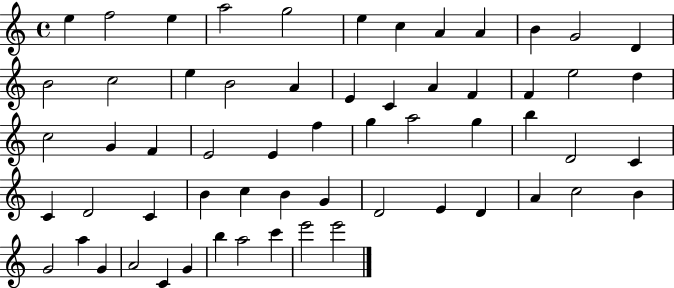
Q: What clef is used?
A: treble